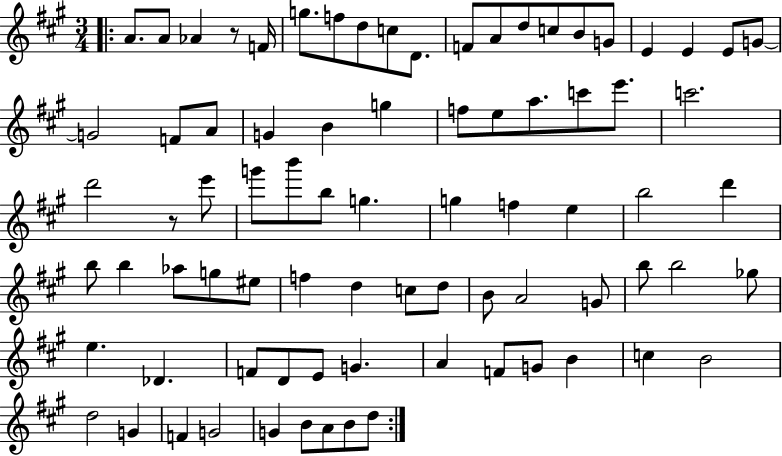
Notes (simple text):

A4/e. A4/e Ab4/q R/e F4/s G5/e. F5/e D5/e C5/e D4/e. F4/e A4/e D5/e C5/e B4/e G4/e E4/q E4/q E4/e G4/e G4/h F4/e A4/e G4/q B4/q G5/q F5/e E5/e A5/e. C6/e E6/e. C6/h. D6/h R/e E6/e G6/e B6/e B5/e G5/q. G5/q F5/q E5/q B5/h D6/q B5/e B5/q Ab5/e G5/e E#5/e F5/q D5/q C5/e D5/e B4/e A4/h G4/e B5/e B5/h Gb5/e E5/q. Db4/q. F4/e D4/e E4/e G4/q. A4/q F4/e G4/e B4/q C5/q B4/h D5/h G4/q F4/q G4/h G4/q B4/e A4/e B4/e D5/e